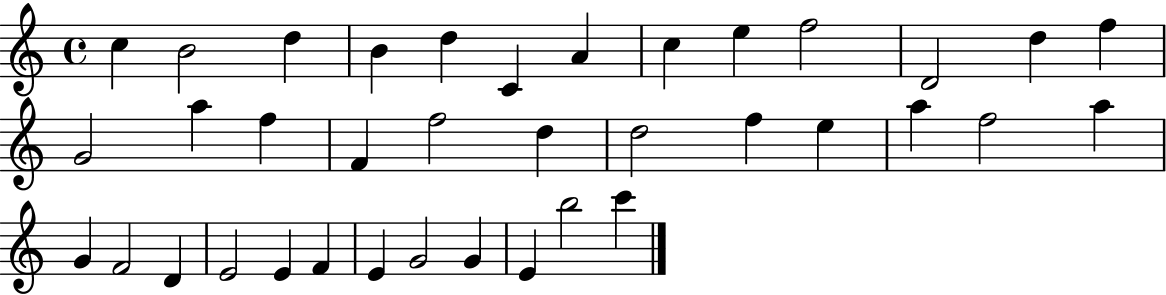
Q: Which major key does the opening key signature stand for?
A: C major